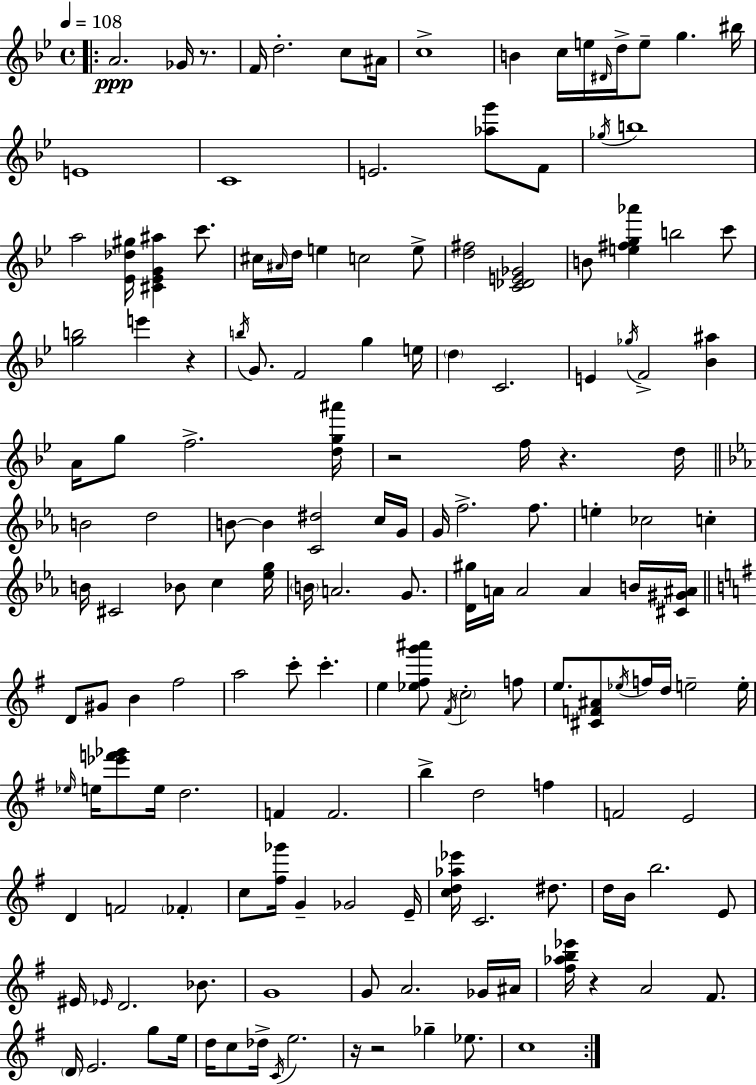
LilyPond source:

{
  \clef treble
  \time 4/4
  \defaultTimeSignature
  \key bes \major
  \tempo 4 = 108
  \repeat volta 2 { \bar ".|:" a'2.\ppp ges'16 r8. | f'16 d''2.-. c''8 ais'16 | c''1-> | b'4 c''16 e''16 \grace { dis'16 } d''16-> e''8-- g''4. bis''16 | \break e'1 | c'1 | e'2. <aes'' g'''>8 f'8 | \acciaccatura { ges''16 } b''1 | \break a''2 <ees' des'' gis''>16 <cis' ees' g' ais''>4 c'''8. | cis''16 \grace { ais'16 } d''16 e''4 c''2 e''8-> | <d'' fis''>2 <c' des' e' ges'>2 | b'8 <e'' fis'' g'' aes'''>4 b''2 c'''8 | \break <g'' b''>2 e'''4 r4 | \acciaccatura { b''16 } g'8. f'2 g''4 e''16 | \parenthesize d''4 c'2. | e'4 \acciaccatura { ges''16 } f'2-> <bes' ais''>4 | \break a'16 g''8 f''2.-> <d'' g'' ais'''>16 | r2 f''16 r4. d''16 | \bar "||" \break \key c \minor b'2 d''2 | b'8~ b'4 <c' dis''>2 c''16 g'16 | g'16 f''2.-> f''8. | e''4-. ces''2 c''4-. | \break b'16 cis'2 bes'8 c''4 <ees'' g''>16 | \parenthesize b'16 a'2. g'8. | <d' gis''>16 a'16 a'2 a'4 b'16 <cis' gis' ais'>16 | \bar "||" \break \key e \minor d'8 gis'8 b'4 fis''2 | a''2 c'''8-. c'''4.-. | e''4 <ees'' fis'' g''' ais'''>8 \acciaccatura { fis'16 } \parenthesize c''2-. f''8 | e''8. <cis' f' ais'>8 \acciaccatura { ees''16 } f''16 d''16 e''2-- e''16-. | \break \grace { ees''16 } e''16 <ees''' f''' ges'''>8 e''16 d''2. | f'4 f'2. | b''4-> d''2 f''4 | f'2 e'2 | \break d'4 f'2 \parenthesize fes'4-. | c''8 <fis'' ges'''>16 g'4-- ges'2 e'16-- | <c'' d'' aes'' ees'''>16 c'2. dis''8. | d''16 b'16 b''2. e'8 | \break eis'16 \grace { ees'16 } d'2. bes'8. | g'1 | g'8 a'2. ges'16 ais'16 | <fis'' aes'' b'' ees'''>16 r4 a'2 fis'8. | \break \parenthesize d'16 e'2. g''8 e''16 | d''16 c''8 des''16-> \acciaccatura { c'16 } e''2. | r16 r2 ges''4-- ees''8. | c''1 | \break }
}